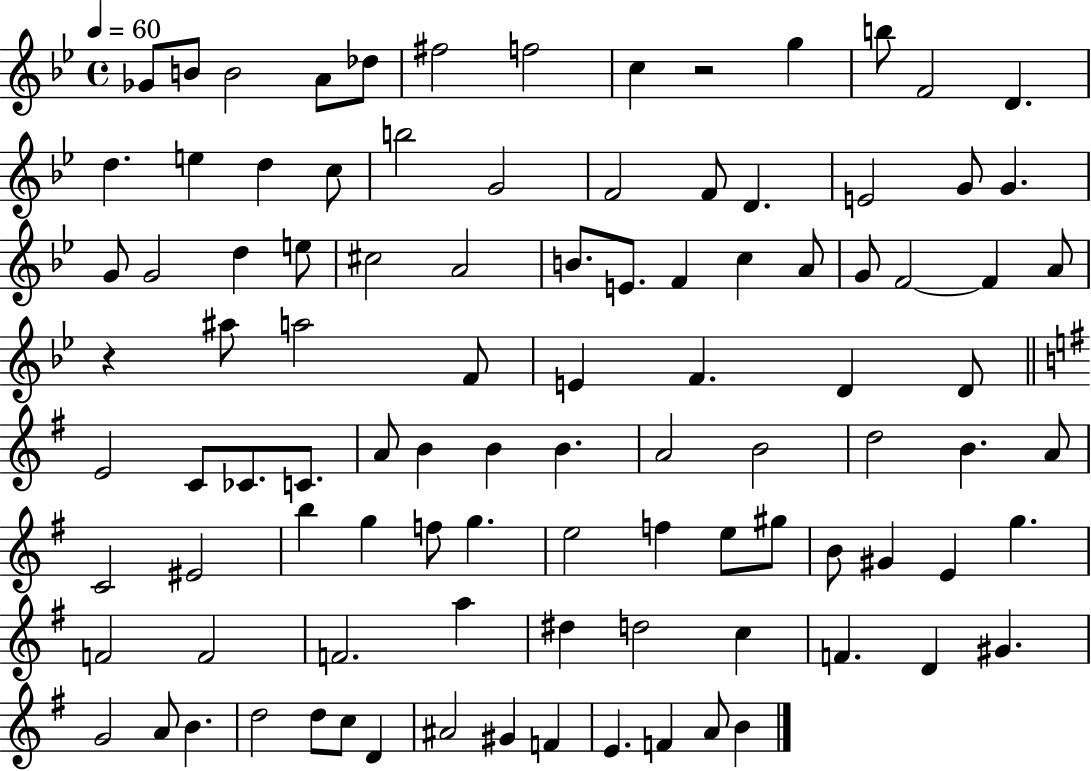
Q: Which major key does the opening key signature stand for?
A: Bb major